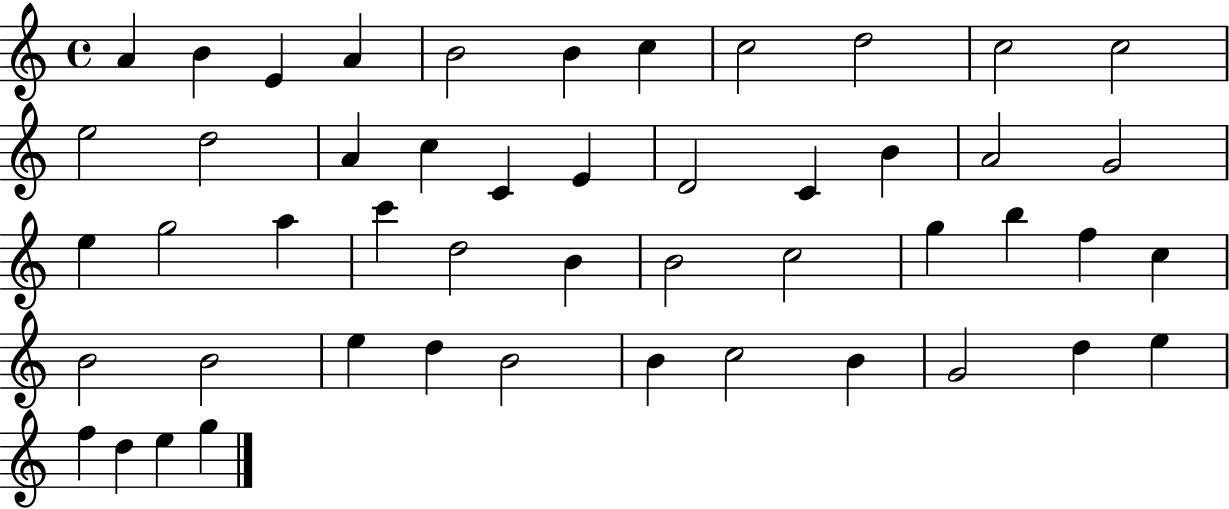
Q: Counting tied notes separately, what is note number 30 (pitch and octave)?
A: C5